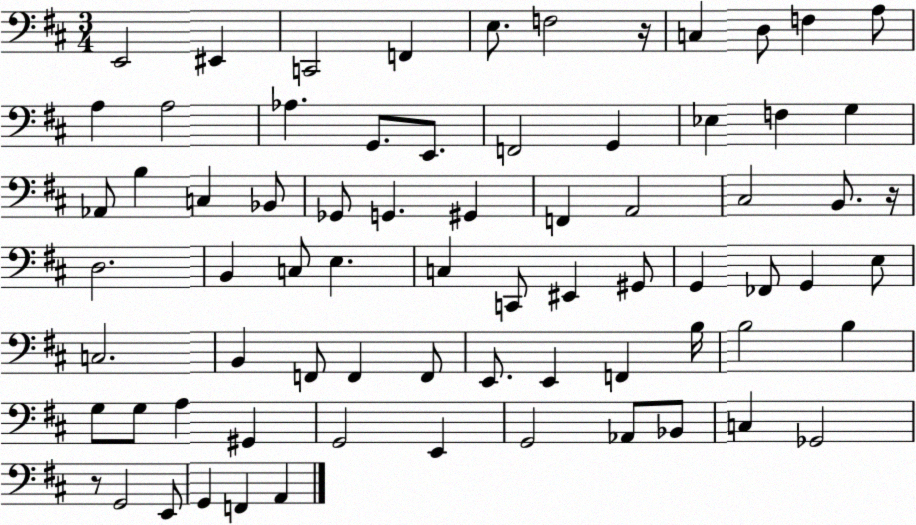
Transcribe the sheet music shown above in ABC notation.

X:1
T:
M:3/4
L:1/8
K:D clef=bass
E,,4 ^E,,2 | =C,,4 =F,,2 | E,3/2 =F,4 z/2 | =C,2 D, =F,2 A, |
A,2 A,4 | _A,3 G,,3/2 E,,3/2 | =F,,4 G,,2 | _E,2 =F,2 G,2 |
_A,, B,2 =C,2 _B,, | _G,, =G,,3 ^G,,2 | =F,,2 A,,4 | C,4 B,,3/2 z/2 |
D,6 | B,,2 =C, E,3 | =C,2 =C,, ^E,,2 ^G,, | G,,2 _F,, G,,2 E, |
=C,6 | B,,2 =F,, =F,,2 =F,, | E,,3/2 E,,2 =F,,2 B,/2 | B,4 B,2 |
G, G, A,2 ^G,,2 | G,,4 E,,2 | G,,4 _A,, _B,, | =C,2 _G,,4 |
z G,,4 E,, | G,,2 =F,,2 A,,2 |]